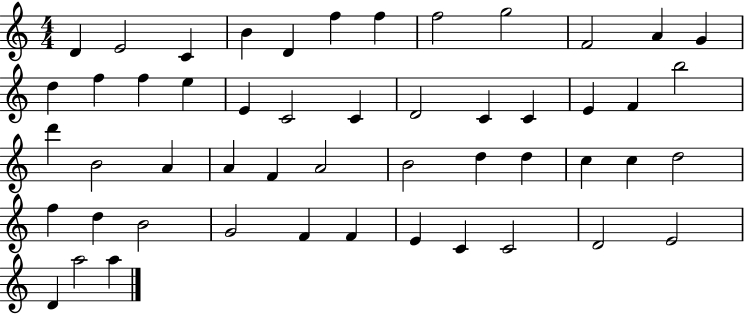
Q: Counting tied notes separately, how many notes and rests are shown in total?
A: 51